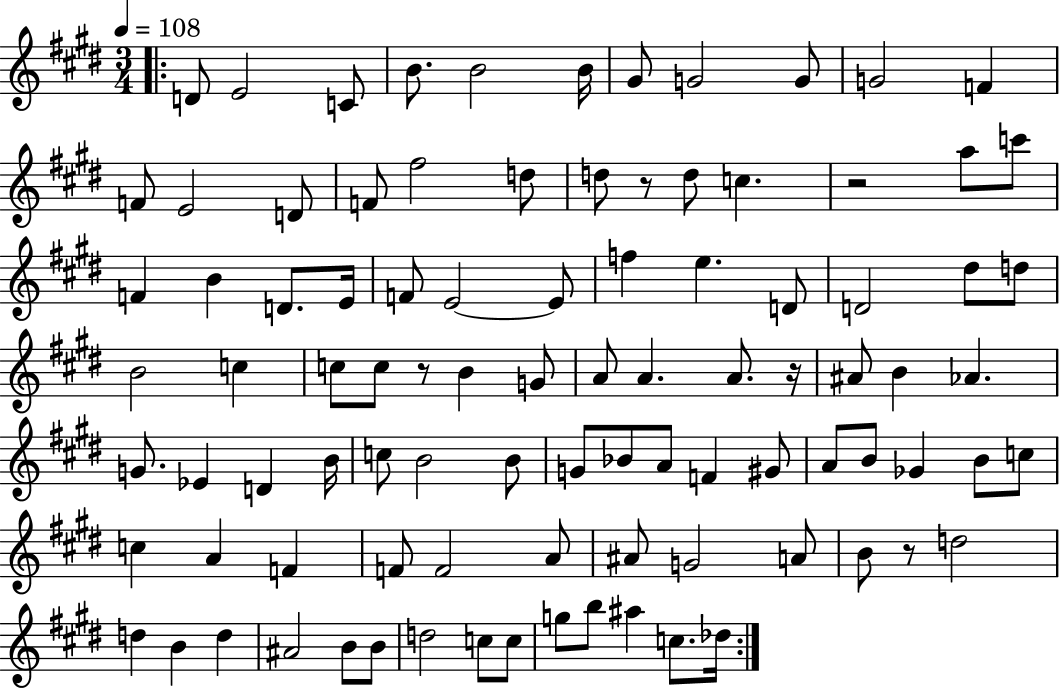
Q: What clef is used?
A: treble